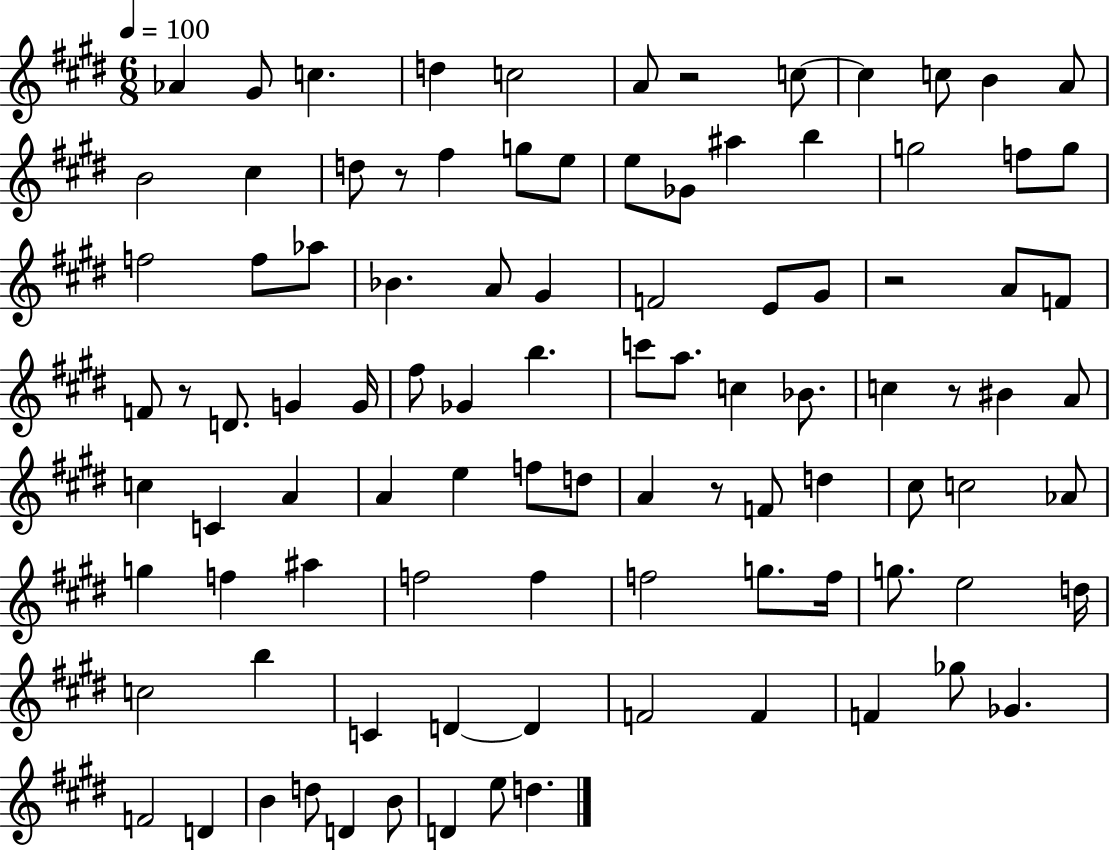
X:1
T:
M:6/8
L:1/8
Q:1/4=100
K:E
_A2 G =c3 | =d2 =c4 | A z4 =c- | =c2 =c B2 A |
B4 c2 | =d z f2 =g e | e _G ^a2 b2 | =g4 =f =g |
=f4 =f _a | _B3 A G2 | =F4 E G | z4 A =F |
=F z =D3/2 =G2 =G/2 | f _G2 b3 | =c' a3/2 =c2 _B3/2 | =c2 z ^B2 A |
=c2 =C2 A2 | A2 e2 =f =d | A2 z =F =d2 | c =c4 _A |
=g2 =f2 ^a2 | =f4 =f2 | =f4 =g3/2 =f/2 | =g3/2 e4 =d/2 |
=c4 b2 | =C2 =D2- =D2 | =F4 =F2 | =F2 _g _G3 |
=F4 =D2 | B2 =d =D2 B | =D2 e =d3 |]